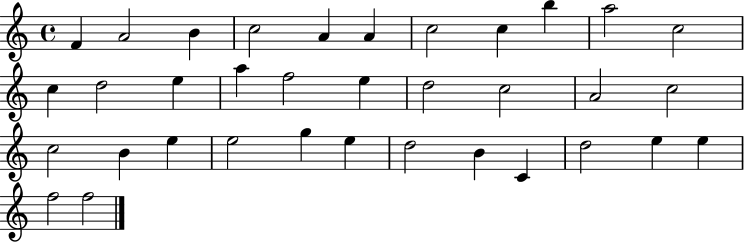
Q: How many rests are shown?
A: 0